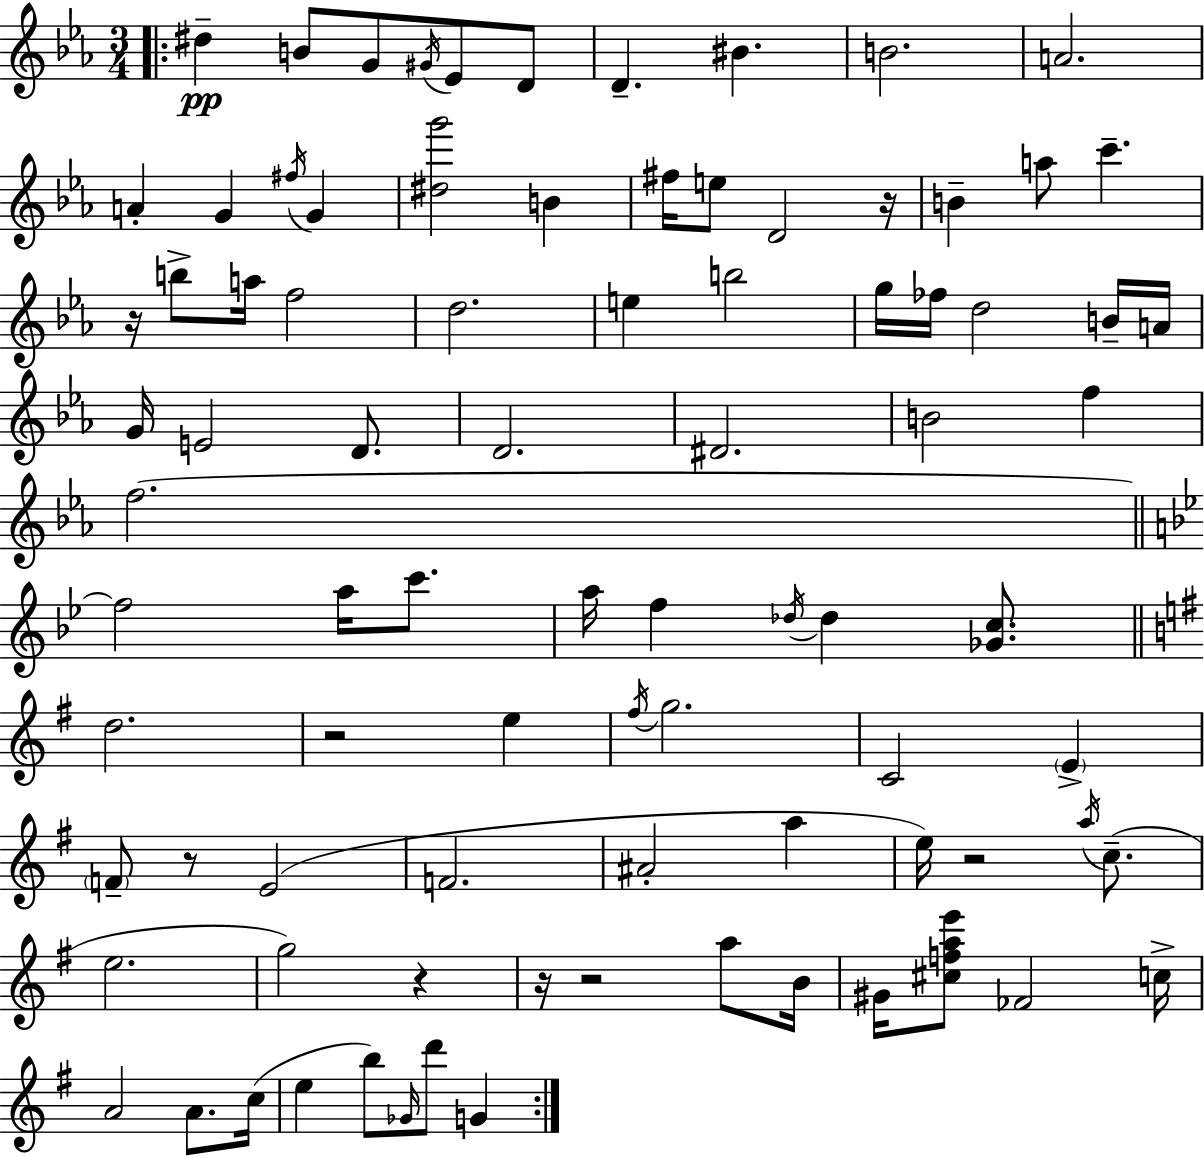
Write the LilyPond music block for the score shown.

{
  \clef treble
  \numericTimeSignature
  \time 3/4
  \key c \minor
  \repeat volta 2 { \bar ".|:" dis''4--\pp b'8 g'8 \acciaccatura { gis'16 } ees'8 d'8 | d'4.-- bis'4. | b'2. | a'2. | \break a'4-. g'4 \acciaccatura { fis''16 } g'4 | <dis'' g'''>2 b'4 | fis''16 e''8 d'2 r16 | b'4-- a''8 c'''4.-- | \break r16 b''8-> a''16 f''2 | d''2. | e''4 b''2 | g''16 fes''16 d''2 b'16-- a'16 | \break g'16 e'2 d'8. | d'2. | dis'2. | b'2 f''4 | \break f''2.~ | \bar "||" \break \key bes \major f''2 a''16 c'''8. | a''16 f''4 \acciaccatura { des''16 } des''4 <ges' c''>8. | \bar "||" \break \key e \minor d''2. | r2 e''4 | \acciaccatura { fis''16 } g''2. | c'2 \parenthesize e'4-> | \break \parenthesize f'8-- r8 e'2( | f'2. | ais'2-. a''4 | e''16) r2 \acciaccatura { a''16 }( c''8.-- | \break e''2. | g''2) r4 | r16 r2 a''8 b'16 | gis'16 <cis'' f'' a'' e'''>8 fes'2 c''16-> | \break a'2 a'8. c''16( | e''4 b''8) \grace { ges'16 } d'''8 g'4 | }
}